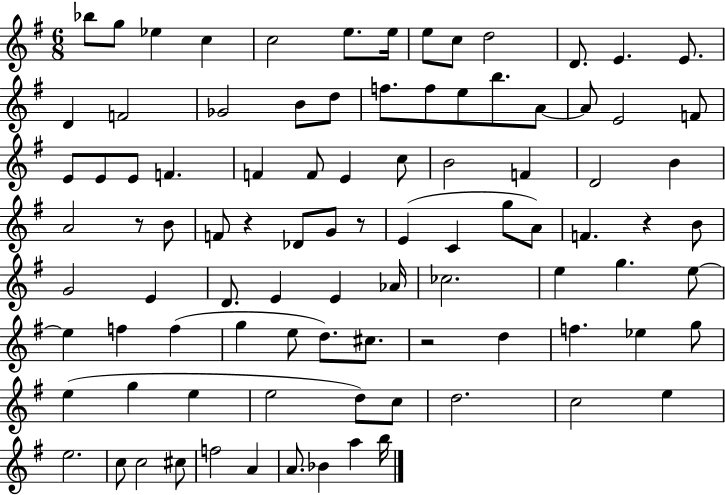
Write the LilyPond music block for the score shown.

{
  \clef treble
  \numericTimeSignature
  \time 6/8
  \key g \major
  bes''8 g''8 ees''4 c''4 | c''2 e''8. e''16 | e''8 c''8 d''2 | d'8. e'4. e'8. | \break d'4 f'2 | ges'2 b'8 d''8 | f''8. f''8 e''8 b''8. a'8~ | a'8 e'2 f'8 | \break e'8 e'8 e'8 f'4. | f'4 f'8 e'4 c''8 | b'2 f'4 | d'2 b'4 | \break a'2 r8 b'8 | f'8 r4 des'8 g'8 r8 | e'4( c'4 g''8 a'8) | f'4. r4 b'8 | \break g'2 e'4 | d'8. e'4 e'4 aes'16 | ces''2. | e''4 g''4. e''8~ | \break e''4 f''4 f''4( | g''4 e''8 d''8.) cis''8. | r2 d''4 | f''4. ees''4 g''8 | \break e''4( g''4 e''4 | e''2 d''8) c''8 | d''2. | c''2 e''4 | \break e''2. | c''8 c''2 cis''8 | f''2 a'4 | a'8. bes'4 a''4 b''16 | \break \bar "|."
}